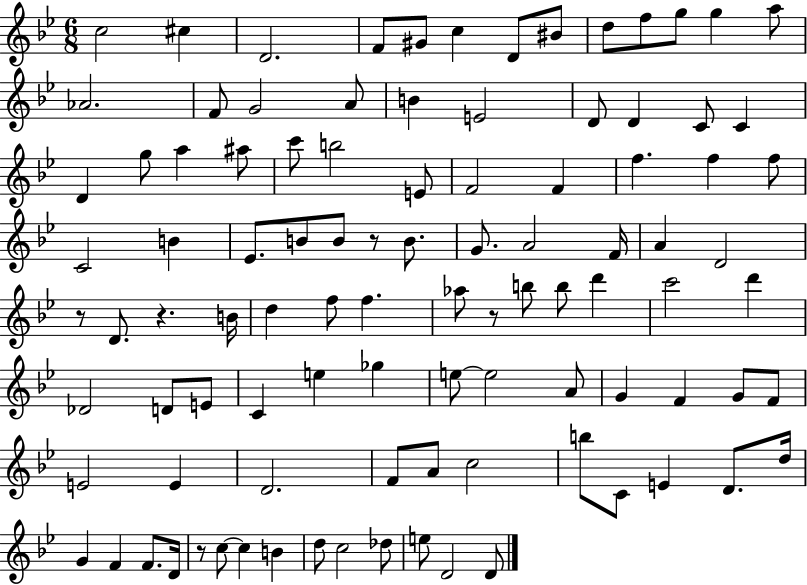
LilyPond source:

{
  \clef treble
  \numericTimeSignature
  \time 6/8
  \key bes \major
  c''2 cis''4 | d'2. | f'8 gis'8 c''4 d'8 bis'8 | d''8 f''8 g''8 g''4 a''8 | \break aes'2. | f'8 g'2 a'8 | b'4 e'2 | d'8 d'4 c'8 c'4 | \break d'4 g''8 a''4 ais''8 | c'''8 b''2 e'8 | f'2 f'4 | f''4. f''4 f''8 | \break c'2 b'4 | ees'8. b'8 b'8 r8 b'8. | g'8. a'2 f'16 | a'4 d'2 | \break r8 d'8. r4. b'16 | d''4 f''8 f''4. | aes''8 r8 b''8 b''8 d'''4 | c'''2 d'''4 | \break des'2 d'8 e'8 | c'4 e''4 ges''4 | e''8~ e''2 a'8 | g'4 f'4 g'8 f'8 | \break e'2 e'4 | d'2. | f'8 a'8 c''2 | b''8 c'8 e'4 d'8. d''16 | \break g'4 f'4 f'8. d'16 | r8 c''8~ c''4 b'4 | d''8 c''2 des''8 | e''8 d'2 d'8 | \break \bar "|."
}